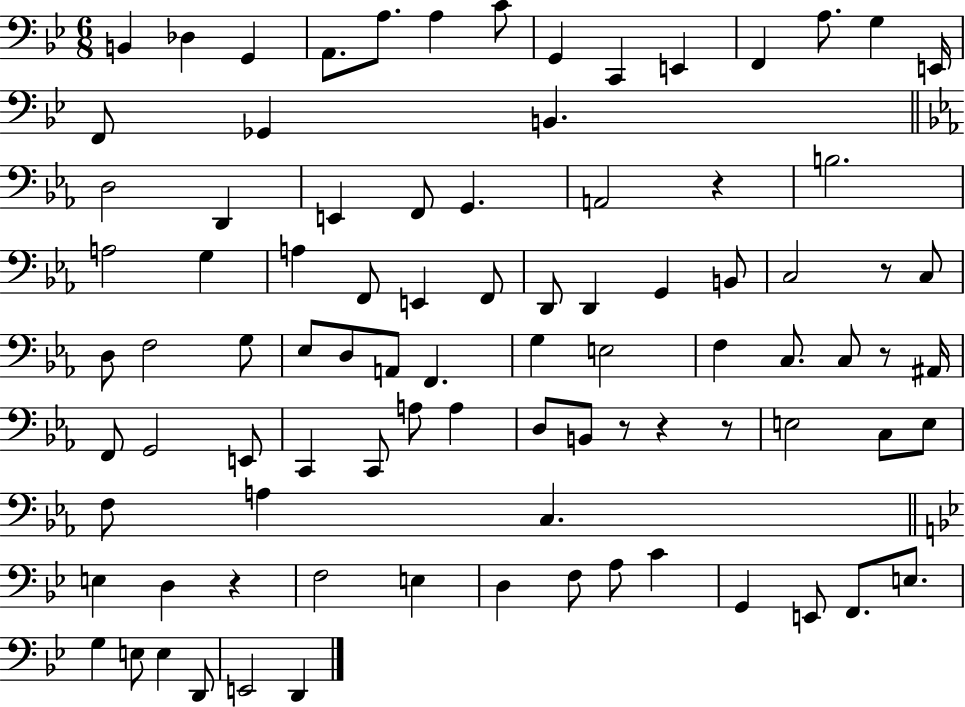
{
  \clef bass
  \numericTimeSignature
  \time 6/8
  \key bes \major
  b,4 des4 g,4 | a,8. a8. a4 c'8 | g,4 c,4 e,4 | f,4 a8. g4 e,16 | \break f,8 ges,4 b,4. | \bar "||" \break \key c \minor d2 d,4 | e,4 f,8 g,4. | a,2 r4 | b2. | \break a2 g4 | a4 f,8 e,4 f,8 | d,8 d,4 g,4 b,8 | c2 r8 c8 | \break d8 f2 g8 | ees8 d8 a,8 f,4. | g4 e2 | f4 c8. c8 r8 ais,16 | \break f,8 g,2 e,8 | c,4 c,8 a8 a4 | d8 b,8 r8 r4 r8 | e2 c8 e8 | \break f8 a4 c4. | \bar "||" \break \key bes \major e4 d4 r4 | f2 e4 | d4 f8 a8 c'4 | g,4 e,8 f,8. e8. | \break g4 e8 e4 d,8 | e,2 d,4 | \bar "|."
}